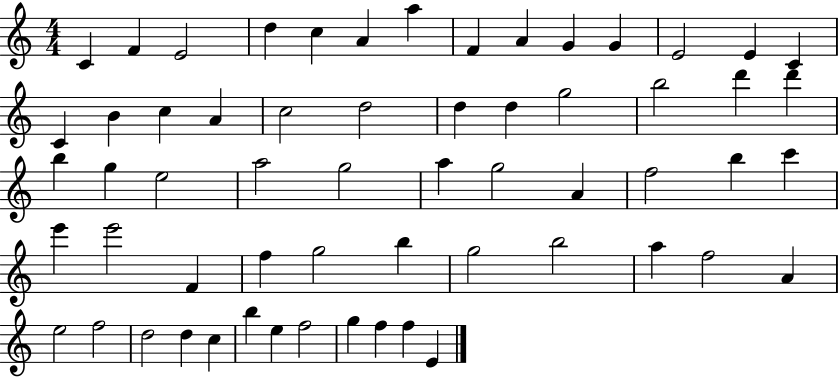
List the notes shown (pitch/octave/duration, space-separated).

C4/q F4/q E4/h D5/q C5/q A4/q A5/q F4/q A4/q G4/q G4/q E4/h E4/q C4/q C4/q B4/q C5/q A4/q C5/h D5/h D5/q D5/q G5/h B5/h D6/q D6/q B5/q G5/q E5/h A5/h G5/h A5/q G5/h A4/q F5/h B5/q C6/q E6/q E6/h F4/q F5/q G5/h B5/q G5/h B5/h A5/q F5/h A4/q E5/h F5/h D5/h D5/q C5/q B5/q E5/q F5/h G5/q F5/q F5/q E4/q